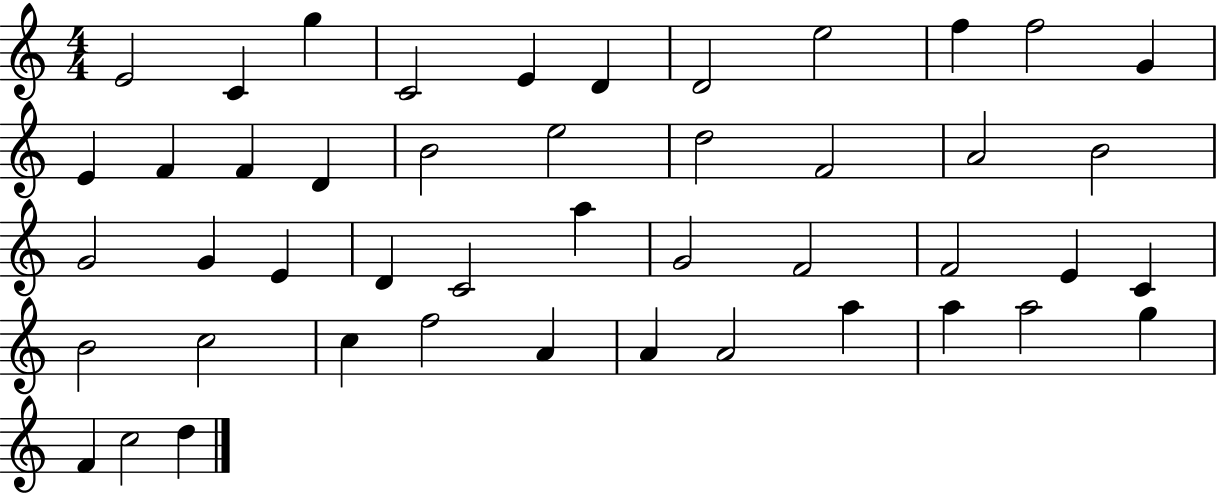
X:1
T:
M:4/4
L:1/8
K:C
E4 C2 g2 | C4 E2 D2 | D4 e4 | f2 f4 G2 |
E2 F2 F2 D2 | B4 e4 | d4 F4 | A4 B4 |
G4 G2 E2 | D2 C4 a2 | G4 F4 | F4 E2 C2 |
B4 c4 | c2 f4 A2 | A2 A4 a2 | a2 a4 g2 |
F2 c4 d2 |]